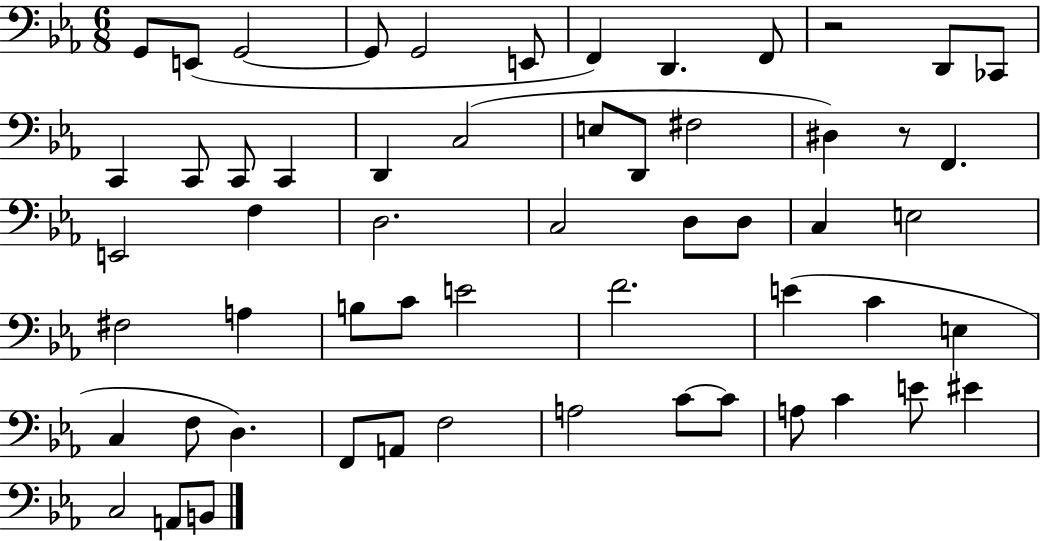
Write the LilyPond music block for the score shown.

{
  \clef bass
  \numericTimeSignature
  \time 6/8
  \key ees \major
  g,8 e,8( g,2~ | g,8 g,2 e,8 | f,4) d,4. f,8 | r2 d,8 ces,8 | \break c,4 c,8 c,8 c,4 | d,4 c2( | e8 d,8 fis2 | dis4) r8 f,4. | \break e,2 f4 | d2. | c2 d8 d8 | c4 e2 | \break fis2 a4 | b8 c'8 e'2 | f'2. | e'4( c'4 e4 | \break c4 f8 d4.) | f,8 a,8 f2 | a2 c'8~ c'8 | a8 c'4 e'8 eis'4 | \break c2 a,8 b,8 | \bar "|."
}